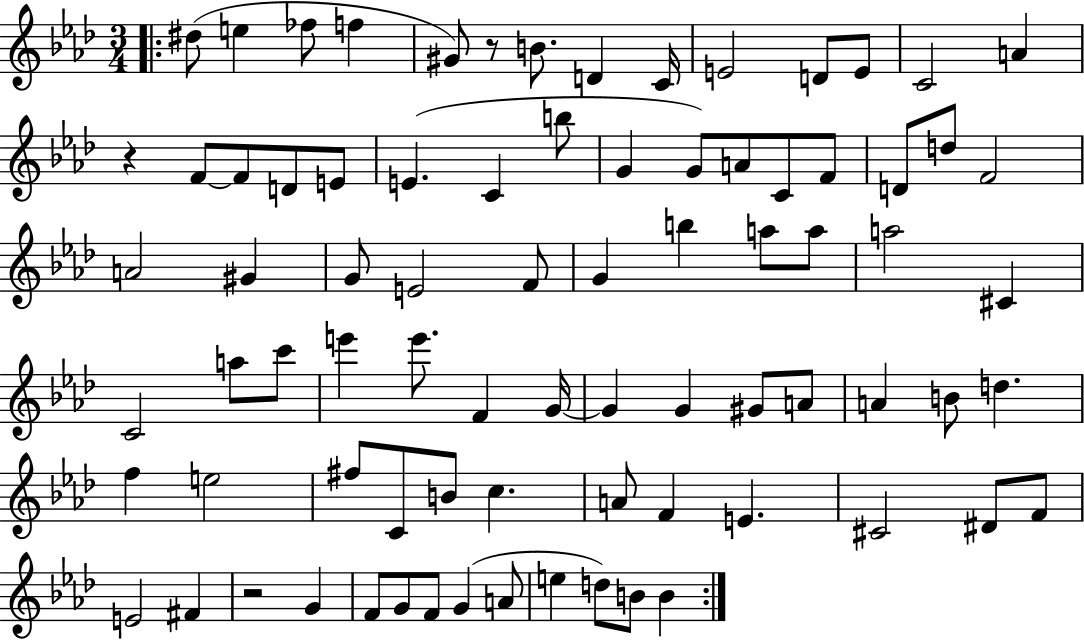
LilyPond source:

{
  \clef treble
  \numericTimeSignature
  \time 3/4
  \key aes \major
  \repeat volta 2 { \bar ".|:" dis''8( e''4 fes''8 f''4 | gis'8) r8 b'8. d'4 c'16 | e'2 d'8 e'8 | c'2 a'4 | \break r4 f'8~ f'8 d'8 e'8 | e'4.( c'4 b''8 | g'4 g'8) a'8 c'8 f'8 | d'8 d''8 f'2 | \break a'2 gis'4 | g'8 e'2 f'8 | g'4 b''4 a''8 a''8 | a''2 cis'4 | \break c'2 a''8 c'''8 | e'''4 e'''8. f'4 g'16~ | g'4 g'4 gis'8 a'8 | a'4 b'8 d''4. | \break f''4 e''2 | fis''8 c'8 b'8 c''4. | a'8 f'4 e'4. | cis'2 dis'8 f'8 | \break e'2 fis'4 | r2 g'4 | f'8 g'8 f'8 g'4( a'8 | e''4 d''8) b'8 b'4 | \break }
}